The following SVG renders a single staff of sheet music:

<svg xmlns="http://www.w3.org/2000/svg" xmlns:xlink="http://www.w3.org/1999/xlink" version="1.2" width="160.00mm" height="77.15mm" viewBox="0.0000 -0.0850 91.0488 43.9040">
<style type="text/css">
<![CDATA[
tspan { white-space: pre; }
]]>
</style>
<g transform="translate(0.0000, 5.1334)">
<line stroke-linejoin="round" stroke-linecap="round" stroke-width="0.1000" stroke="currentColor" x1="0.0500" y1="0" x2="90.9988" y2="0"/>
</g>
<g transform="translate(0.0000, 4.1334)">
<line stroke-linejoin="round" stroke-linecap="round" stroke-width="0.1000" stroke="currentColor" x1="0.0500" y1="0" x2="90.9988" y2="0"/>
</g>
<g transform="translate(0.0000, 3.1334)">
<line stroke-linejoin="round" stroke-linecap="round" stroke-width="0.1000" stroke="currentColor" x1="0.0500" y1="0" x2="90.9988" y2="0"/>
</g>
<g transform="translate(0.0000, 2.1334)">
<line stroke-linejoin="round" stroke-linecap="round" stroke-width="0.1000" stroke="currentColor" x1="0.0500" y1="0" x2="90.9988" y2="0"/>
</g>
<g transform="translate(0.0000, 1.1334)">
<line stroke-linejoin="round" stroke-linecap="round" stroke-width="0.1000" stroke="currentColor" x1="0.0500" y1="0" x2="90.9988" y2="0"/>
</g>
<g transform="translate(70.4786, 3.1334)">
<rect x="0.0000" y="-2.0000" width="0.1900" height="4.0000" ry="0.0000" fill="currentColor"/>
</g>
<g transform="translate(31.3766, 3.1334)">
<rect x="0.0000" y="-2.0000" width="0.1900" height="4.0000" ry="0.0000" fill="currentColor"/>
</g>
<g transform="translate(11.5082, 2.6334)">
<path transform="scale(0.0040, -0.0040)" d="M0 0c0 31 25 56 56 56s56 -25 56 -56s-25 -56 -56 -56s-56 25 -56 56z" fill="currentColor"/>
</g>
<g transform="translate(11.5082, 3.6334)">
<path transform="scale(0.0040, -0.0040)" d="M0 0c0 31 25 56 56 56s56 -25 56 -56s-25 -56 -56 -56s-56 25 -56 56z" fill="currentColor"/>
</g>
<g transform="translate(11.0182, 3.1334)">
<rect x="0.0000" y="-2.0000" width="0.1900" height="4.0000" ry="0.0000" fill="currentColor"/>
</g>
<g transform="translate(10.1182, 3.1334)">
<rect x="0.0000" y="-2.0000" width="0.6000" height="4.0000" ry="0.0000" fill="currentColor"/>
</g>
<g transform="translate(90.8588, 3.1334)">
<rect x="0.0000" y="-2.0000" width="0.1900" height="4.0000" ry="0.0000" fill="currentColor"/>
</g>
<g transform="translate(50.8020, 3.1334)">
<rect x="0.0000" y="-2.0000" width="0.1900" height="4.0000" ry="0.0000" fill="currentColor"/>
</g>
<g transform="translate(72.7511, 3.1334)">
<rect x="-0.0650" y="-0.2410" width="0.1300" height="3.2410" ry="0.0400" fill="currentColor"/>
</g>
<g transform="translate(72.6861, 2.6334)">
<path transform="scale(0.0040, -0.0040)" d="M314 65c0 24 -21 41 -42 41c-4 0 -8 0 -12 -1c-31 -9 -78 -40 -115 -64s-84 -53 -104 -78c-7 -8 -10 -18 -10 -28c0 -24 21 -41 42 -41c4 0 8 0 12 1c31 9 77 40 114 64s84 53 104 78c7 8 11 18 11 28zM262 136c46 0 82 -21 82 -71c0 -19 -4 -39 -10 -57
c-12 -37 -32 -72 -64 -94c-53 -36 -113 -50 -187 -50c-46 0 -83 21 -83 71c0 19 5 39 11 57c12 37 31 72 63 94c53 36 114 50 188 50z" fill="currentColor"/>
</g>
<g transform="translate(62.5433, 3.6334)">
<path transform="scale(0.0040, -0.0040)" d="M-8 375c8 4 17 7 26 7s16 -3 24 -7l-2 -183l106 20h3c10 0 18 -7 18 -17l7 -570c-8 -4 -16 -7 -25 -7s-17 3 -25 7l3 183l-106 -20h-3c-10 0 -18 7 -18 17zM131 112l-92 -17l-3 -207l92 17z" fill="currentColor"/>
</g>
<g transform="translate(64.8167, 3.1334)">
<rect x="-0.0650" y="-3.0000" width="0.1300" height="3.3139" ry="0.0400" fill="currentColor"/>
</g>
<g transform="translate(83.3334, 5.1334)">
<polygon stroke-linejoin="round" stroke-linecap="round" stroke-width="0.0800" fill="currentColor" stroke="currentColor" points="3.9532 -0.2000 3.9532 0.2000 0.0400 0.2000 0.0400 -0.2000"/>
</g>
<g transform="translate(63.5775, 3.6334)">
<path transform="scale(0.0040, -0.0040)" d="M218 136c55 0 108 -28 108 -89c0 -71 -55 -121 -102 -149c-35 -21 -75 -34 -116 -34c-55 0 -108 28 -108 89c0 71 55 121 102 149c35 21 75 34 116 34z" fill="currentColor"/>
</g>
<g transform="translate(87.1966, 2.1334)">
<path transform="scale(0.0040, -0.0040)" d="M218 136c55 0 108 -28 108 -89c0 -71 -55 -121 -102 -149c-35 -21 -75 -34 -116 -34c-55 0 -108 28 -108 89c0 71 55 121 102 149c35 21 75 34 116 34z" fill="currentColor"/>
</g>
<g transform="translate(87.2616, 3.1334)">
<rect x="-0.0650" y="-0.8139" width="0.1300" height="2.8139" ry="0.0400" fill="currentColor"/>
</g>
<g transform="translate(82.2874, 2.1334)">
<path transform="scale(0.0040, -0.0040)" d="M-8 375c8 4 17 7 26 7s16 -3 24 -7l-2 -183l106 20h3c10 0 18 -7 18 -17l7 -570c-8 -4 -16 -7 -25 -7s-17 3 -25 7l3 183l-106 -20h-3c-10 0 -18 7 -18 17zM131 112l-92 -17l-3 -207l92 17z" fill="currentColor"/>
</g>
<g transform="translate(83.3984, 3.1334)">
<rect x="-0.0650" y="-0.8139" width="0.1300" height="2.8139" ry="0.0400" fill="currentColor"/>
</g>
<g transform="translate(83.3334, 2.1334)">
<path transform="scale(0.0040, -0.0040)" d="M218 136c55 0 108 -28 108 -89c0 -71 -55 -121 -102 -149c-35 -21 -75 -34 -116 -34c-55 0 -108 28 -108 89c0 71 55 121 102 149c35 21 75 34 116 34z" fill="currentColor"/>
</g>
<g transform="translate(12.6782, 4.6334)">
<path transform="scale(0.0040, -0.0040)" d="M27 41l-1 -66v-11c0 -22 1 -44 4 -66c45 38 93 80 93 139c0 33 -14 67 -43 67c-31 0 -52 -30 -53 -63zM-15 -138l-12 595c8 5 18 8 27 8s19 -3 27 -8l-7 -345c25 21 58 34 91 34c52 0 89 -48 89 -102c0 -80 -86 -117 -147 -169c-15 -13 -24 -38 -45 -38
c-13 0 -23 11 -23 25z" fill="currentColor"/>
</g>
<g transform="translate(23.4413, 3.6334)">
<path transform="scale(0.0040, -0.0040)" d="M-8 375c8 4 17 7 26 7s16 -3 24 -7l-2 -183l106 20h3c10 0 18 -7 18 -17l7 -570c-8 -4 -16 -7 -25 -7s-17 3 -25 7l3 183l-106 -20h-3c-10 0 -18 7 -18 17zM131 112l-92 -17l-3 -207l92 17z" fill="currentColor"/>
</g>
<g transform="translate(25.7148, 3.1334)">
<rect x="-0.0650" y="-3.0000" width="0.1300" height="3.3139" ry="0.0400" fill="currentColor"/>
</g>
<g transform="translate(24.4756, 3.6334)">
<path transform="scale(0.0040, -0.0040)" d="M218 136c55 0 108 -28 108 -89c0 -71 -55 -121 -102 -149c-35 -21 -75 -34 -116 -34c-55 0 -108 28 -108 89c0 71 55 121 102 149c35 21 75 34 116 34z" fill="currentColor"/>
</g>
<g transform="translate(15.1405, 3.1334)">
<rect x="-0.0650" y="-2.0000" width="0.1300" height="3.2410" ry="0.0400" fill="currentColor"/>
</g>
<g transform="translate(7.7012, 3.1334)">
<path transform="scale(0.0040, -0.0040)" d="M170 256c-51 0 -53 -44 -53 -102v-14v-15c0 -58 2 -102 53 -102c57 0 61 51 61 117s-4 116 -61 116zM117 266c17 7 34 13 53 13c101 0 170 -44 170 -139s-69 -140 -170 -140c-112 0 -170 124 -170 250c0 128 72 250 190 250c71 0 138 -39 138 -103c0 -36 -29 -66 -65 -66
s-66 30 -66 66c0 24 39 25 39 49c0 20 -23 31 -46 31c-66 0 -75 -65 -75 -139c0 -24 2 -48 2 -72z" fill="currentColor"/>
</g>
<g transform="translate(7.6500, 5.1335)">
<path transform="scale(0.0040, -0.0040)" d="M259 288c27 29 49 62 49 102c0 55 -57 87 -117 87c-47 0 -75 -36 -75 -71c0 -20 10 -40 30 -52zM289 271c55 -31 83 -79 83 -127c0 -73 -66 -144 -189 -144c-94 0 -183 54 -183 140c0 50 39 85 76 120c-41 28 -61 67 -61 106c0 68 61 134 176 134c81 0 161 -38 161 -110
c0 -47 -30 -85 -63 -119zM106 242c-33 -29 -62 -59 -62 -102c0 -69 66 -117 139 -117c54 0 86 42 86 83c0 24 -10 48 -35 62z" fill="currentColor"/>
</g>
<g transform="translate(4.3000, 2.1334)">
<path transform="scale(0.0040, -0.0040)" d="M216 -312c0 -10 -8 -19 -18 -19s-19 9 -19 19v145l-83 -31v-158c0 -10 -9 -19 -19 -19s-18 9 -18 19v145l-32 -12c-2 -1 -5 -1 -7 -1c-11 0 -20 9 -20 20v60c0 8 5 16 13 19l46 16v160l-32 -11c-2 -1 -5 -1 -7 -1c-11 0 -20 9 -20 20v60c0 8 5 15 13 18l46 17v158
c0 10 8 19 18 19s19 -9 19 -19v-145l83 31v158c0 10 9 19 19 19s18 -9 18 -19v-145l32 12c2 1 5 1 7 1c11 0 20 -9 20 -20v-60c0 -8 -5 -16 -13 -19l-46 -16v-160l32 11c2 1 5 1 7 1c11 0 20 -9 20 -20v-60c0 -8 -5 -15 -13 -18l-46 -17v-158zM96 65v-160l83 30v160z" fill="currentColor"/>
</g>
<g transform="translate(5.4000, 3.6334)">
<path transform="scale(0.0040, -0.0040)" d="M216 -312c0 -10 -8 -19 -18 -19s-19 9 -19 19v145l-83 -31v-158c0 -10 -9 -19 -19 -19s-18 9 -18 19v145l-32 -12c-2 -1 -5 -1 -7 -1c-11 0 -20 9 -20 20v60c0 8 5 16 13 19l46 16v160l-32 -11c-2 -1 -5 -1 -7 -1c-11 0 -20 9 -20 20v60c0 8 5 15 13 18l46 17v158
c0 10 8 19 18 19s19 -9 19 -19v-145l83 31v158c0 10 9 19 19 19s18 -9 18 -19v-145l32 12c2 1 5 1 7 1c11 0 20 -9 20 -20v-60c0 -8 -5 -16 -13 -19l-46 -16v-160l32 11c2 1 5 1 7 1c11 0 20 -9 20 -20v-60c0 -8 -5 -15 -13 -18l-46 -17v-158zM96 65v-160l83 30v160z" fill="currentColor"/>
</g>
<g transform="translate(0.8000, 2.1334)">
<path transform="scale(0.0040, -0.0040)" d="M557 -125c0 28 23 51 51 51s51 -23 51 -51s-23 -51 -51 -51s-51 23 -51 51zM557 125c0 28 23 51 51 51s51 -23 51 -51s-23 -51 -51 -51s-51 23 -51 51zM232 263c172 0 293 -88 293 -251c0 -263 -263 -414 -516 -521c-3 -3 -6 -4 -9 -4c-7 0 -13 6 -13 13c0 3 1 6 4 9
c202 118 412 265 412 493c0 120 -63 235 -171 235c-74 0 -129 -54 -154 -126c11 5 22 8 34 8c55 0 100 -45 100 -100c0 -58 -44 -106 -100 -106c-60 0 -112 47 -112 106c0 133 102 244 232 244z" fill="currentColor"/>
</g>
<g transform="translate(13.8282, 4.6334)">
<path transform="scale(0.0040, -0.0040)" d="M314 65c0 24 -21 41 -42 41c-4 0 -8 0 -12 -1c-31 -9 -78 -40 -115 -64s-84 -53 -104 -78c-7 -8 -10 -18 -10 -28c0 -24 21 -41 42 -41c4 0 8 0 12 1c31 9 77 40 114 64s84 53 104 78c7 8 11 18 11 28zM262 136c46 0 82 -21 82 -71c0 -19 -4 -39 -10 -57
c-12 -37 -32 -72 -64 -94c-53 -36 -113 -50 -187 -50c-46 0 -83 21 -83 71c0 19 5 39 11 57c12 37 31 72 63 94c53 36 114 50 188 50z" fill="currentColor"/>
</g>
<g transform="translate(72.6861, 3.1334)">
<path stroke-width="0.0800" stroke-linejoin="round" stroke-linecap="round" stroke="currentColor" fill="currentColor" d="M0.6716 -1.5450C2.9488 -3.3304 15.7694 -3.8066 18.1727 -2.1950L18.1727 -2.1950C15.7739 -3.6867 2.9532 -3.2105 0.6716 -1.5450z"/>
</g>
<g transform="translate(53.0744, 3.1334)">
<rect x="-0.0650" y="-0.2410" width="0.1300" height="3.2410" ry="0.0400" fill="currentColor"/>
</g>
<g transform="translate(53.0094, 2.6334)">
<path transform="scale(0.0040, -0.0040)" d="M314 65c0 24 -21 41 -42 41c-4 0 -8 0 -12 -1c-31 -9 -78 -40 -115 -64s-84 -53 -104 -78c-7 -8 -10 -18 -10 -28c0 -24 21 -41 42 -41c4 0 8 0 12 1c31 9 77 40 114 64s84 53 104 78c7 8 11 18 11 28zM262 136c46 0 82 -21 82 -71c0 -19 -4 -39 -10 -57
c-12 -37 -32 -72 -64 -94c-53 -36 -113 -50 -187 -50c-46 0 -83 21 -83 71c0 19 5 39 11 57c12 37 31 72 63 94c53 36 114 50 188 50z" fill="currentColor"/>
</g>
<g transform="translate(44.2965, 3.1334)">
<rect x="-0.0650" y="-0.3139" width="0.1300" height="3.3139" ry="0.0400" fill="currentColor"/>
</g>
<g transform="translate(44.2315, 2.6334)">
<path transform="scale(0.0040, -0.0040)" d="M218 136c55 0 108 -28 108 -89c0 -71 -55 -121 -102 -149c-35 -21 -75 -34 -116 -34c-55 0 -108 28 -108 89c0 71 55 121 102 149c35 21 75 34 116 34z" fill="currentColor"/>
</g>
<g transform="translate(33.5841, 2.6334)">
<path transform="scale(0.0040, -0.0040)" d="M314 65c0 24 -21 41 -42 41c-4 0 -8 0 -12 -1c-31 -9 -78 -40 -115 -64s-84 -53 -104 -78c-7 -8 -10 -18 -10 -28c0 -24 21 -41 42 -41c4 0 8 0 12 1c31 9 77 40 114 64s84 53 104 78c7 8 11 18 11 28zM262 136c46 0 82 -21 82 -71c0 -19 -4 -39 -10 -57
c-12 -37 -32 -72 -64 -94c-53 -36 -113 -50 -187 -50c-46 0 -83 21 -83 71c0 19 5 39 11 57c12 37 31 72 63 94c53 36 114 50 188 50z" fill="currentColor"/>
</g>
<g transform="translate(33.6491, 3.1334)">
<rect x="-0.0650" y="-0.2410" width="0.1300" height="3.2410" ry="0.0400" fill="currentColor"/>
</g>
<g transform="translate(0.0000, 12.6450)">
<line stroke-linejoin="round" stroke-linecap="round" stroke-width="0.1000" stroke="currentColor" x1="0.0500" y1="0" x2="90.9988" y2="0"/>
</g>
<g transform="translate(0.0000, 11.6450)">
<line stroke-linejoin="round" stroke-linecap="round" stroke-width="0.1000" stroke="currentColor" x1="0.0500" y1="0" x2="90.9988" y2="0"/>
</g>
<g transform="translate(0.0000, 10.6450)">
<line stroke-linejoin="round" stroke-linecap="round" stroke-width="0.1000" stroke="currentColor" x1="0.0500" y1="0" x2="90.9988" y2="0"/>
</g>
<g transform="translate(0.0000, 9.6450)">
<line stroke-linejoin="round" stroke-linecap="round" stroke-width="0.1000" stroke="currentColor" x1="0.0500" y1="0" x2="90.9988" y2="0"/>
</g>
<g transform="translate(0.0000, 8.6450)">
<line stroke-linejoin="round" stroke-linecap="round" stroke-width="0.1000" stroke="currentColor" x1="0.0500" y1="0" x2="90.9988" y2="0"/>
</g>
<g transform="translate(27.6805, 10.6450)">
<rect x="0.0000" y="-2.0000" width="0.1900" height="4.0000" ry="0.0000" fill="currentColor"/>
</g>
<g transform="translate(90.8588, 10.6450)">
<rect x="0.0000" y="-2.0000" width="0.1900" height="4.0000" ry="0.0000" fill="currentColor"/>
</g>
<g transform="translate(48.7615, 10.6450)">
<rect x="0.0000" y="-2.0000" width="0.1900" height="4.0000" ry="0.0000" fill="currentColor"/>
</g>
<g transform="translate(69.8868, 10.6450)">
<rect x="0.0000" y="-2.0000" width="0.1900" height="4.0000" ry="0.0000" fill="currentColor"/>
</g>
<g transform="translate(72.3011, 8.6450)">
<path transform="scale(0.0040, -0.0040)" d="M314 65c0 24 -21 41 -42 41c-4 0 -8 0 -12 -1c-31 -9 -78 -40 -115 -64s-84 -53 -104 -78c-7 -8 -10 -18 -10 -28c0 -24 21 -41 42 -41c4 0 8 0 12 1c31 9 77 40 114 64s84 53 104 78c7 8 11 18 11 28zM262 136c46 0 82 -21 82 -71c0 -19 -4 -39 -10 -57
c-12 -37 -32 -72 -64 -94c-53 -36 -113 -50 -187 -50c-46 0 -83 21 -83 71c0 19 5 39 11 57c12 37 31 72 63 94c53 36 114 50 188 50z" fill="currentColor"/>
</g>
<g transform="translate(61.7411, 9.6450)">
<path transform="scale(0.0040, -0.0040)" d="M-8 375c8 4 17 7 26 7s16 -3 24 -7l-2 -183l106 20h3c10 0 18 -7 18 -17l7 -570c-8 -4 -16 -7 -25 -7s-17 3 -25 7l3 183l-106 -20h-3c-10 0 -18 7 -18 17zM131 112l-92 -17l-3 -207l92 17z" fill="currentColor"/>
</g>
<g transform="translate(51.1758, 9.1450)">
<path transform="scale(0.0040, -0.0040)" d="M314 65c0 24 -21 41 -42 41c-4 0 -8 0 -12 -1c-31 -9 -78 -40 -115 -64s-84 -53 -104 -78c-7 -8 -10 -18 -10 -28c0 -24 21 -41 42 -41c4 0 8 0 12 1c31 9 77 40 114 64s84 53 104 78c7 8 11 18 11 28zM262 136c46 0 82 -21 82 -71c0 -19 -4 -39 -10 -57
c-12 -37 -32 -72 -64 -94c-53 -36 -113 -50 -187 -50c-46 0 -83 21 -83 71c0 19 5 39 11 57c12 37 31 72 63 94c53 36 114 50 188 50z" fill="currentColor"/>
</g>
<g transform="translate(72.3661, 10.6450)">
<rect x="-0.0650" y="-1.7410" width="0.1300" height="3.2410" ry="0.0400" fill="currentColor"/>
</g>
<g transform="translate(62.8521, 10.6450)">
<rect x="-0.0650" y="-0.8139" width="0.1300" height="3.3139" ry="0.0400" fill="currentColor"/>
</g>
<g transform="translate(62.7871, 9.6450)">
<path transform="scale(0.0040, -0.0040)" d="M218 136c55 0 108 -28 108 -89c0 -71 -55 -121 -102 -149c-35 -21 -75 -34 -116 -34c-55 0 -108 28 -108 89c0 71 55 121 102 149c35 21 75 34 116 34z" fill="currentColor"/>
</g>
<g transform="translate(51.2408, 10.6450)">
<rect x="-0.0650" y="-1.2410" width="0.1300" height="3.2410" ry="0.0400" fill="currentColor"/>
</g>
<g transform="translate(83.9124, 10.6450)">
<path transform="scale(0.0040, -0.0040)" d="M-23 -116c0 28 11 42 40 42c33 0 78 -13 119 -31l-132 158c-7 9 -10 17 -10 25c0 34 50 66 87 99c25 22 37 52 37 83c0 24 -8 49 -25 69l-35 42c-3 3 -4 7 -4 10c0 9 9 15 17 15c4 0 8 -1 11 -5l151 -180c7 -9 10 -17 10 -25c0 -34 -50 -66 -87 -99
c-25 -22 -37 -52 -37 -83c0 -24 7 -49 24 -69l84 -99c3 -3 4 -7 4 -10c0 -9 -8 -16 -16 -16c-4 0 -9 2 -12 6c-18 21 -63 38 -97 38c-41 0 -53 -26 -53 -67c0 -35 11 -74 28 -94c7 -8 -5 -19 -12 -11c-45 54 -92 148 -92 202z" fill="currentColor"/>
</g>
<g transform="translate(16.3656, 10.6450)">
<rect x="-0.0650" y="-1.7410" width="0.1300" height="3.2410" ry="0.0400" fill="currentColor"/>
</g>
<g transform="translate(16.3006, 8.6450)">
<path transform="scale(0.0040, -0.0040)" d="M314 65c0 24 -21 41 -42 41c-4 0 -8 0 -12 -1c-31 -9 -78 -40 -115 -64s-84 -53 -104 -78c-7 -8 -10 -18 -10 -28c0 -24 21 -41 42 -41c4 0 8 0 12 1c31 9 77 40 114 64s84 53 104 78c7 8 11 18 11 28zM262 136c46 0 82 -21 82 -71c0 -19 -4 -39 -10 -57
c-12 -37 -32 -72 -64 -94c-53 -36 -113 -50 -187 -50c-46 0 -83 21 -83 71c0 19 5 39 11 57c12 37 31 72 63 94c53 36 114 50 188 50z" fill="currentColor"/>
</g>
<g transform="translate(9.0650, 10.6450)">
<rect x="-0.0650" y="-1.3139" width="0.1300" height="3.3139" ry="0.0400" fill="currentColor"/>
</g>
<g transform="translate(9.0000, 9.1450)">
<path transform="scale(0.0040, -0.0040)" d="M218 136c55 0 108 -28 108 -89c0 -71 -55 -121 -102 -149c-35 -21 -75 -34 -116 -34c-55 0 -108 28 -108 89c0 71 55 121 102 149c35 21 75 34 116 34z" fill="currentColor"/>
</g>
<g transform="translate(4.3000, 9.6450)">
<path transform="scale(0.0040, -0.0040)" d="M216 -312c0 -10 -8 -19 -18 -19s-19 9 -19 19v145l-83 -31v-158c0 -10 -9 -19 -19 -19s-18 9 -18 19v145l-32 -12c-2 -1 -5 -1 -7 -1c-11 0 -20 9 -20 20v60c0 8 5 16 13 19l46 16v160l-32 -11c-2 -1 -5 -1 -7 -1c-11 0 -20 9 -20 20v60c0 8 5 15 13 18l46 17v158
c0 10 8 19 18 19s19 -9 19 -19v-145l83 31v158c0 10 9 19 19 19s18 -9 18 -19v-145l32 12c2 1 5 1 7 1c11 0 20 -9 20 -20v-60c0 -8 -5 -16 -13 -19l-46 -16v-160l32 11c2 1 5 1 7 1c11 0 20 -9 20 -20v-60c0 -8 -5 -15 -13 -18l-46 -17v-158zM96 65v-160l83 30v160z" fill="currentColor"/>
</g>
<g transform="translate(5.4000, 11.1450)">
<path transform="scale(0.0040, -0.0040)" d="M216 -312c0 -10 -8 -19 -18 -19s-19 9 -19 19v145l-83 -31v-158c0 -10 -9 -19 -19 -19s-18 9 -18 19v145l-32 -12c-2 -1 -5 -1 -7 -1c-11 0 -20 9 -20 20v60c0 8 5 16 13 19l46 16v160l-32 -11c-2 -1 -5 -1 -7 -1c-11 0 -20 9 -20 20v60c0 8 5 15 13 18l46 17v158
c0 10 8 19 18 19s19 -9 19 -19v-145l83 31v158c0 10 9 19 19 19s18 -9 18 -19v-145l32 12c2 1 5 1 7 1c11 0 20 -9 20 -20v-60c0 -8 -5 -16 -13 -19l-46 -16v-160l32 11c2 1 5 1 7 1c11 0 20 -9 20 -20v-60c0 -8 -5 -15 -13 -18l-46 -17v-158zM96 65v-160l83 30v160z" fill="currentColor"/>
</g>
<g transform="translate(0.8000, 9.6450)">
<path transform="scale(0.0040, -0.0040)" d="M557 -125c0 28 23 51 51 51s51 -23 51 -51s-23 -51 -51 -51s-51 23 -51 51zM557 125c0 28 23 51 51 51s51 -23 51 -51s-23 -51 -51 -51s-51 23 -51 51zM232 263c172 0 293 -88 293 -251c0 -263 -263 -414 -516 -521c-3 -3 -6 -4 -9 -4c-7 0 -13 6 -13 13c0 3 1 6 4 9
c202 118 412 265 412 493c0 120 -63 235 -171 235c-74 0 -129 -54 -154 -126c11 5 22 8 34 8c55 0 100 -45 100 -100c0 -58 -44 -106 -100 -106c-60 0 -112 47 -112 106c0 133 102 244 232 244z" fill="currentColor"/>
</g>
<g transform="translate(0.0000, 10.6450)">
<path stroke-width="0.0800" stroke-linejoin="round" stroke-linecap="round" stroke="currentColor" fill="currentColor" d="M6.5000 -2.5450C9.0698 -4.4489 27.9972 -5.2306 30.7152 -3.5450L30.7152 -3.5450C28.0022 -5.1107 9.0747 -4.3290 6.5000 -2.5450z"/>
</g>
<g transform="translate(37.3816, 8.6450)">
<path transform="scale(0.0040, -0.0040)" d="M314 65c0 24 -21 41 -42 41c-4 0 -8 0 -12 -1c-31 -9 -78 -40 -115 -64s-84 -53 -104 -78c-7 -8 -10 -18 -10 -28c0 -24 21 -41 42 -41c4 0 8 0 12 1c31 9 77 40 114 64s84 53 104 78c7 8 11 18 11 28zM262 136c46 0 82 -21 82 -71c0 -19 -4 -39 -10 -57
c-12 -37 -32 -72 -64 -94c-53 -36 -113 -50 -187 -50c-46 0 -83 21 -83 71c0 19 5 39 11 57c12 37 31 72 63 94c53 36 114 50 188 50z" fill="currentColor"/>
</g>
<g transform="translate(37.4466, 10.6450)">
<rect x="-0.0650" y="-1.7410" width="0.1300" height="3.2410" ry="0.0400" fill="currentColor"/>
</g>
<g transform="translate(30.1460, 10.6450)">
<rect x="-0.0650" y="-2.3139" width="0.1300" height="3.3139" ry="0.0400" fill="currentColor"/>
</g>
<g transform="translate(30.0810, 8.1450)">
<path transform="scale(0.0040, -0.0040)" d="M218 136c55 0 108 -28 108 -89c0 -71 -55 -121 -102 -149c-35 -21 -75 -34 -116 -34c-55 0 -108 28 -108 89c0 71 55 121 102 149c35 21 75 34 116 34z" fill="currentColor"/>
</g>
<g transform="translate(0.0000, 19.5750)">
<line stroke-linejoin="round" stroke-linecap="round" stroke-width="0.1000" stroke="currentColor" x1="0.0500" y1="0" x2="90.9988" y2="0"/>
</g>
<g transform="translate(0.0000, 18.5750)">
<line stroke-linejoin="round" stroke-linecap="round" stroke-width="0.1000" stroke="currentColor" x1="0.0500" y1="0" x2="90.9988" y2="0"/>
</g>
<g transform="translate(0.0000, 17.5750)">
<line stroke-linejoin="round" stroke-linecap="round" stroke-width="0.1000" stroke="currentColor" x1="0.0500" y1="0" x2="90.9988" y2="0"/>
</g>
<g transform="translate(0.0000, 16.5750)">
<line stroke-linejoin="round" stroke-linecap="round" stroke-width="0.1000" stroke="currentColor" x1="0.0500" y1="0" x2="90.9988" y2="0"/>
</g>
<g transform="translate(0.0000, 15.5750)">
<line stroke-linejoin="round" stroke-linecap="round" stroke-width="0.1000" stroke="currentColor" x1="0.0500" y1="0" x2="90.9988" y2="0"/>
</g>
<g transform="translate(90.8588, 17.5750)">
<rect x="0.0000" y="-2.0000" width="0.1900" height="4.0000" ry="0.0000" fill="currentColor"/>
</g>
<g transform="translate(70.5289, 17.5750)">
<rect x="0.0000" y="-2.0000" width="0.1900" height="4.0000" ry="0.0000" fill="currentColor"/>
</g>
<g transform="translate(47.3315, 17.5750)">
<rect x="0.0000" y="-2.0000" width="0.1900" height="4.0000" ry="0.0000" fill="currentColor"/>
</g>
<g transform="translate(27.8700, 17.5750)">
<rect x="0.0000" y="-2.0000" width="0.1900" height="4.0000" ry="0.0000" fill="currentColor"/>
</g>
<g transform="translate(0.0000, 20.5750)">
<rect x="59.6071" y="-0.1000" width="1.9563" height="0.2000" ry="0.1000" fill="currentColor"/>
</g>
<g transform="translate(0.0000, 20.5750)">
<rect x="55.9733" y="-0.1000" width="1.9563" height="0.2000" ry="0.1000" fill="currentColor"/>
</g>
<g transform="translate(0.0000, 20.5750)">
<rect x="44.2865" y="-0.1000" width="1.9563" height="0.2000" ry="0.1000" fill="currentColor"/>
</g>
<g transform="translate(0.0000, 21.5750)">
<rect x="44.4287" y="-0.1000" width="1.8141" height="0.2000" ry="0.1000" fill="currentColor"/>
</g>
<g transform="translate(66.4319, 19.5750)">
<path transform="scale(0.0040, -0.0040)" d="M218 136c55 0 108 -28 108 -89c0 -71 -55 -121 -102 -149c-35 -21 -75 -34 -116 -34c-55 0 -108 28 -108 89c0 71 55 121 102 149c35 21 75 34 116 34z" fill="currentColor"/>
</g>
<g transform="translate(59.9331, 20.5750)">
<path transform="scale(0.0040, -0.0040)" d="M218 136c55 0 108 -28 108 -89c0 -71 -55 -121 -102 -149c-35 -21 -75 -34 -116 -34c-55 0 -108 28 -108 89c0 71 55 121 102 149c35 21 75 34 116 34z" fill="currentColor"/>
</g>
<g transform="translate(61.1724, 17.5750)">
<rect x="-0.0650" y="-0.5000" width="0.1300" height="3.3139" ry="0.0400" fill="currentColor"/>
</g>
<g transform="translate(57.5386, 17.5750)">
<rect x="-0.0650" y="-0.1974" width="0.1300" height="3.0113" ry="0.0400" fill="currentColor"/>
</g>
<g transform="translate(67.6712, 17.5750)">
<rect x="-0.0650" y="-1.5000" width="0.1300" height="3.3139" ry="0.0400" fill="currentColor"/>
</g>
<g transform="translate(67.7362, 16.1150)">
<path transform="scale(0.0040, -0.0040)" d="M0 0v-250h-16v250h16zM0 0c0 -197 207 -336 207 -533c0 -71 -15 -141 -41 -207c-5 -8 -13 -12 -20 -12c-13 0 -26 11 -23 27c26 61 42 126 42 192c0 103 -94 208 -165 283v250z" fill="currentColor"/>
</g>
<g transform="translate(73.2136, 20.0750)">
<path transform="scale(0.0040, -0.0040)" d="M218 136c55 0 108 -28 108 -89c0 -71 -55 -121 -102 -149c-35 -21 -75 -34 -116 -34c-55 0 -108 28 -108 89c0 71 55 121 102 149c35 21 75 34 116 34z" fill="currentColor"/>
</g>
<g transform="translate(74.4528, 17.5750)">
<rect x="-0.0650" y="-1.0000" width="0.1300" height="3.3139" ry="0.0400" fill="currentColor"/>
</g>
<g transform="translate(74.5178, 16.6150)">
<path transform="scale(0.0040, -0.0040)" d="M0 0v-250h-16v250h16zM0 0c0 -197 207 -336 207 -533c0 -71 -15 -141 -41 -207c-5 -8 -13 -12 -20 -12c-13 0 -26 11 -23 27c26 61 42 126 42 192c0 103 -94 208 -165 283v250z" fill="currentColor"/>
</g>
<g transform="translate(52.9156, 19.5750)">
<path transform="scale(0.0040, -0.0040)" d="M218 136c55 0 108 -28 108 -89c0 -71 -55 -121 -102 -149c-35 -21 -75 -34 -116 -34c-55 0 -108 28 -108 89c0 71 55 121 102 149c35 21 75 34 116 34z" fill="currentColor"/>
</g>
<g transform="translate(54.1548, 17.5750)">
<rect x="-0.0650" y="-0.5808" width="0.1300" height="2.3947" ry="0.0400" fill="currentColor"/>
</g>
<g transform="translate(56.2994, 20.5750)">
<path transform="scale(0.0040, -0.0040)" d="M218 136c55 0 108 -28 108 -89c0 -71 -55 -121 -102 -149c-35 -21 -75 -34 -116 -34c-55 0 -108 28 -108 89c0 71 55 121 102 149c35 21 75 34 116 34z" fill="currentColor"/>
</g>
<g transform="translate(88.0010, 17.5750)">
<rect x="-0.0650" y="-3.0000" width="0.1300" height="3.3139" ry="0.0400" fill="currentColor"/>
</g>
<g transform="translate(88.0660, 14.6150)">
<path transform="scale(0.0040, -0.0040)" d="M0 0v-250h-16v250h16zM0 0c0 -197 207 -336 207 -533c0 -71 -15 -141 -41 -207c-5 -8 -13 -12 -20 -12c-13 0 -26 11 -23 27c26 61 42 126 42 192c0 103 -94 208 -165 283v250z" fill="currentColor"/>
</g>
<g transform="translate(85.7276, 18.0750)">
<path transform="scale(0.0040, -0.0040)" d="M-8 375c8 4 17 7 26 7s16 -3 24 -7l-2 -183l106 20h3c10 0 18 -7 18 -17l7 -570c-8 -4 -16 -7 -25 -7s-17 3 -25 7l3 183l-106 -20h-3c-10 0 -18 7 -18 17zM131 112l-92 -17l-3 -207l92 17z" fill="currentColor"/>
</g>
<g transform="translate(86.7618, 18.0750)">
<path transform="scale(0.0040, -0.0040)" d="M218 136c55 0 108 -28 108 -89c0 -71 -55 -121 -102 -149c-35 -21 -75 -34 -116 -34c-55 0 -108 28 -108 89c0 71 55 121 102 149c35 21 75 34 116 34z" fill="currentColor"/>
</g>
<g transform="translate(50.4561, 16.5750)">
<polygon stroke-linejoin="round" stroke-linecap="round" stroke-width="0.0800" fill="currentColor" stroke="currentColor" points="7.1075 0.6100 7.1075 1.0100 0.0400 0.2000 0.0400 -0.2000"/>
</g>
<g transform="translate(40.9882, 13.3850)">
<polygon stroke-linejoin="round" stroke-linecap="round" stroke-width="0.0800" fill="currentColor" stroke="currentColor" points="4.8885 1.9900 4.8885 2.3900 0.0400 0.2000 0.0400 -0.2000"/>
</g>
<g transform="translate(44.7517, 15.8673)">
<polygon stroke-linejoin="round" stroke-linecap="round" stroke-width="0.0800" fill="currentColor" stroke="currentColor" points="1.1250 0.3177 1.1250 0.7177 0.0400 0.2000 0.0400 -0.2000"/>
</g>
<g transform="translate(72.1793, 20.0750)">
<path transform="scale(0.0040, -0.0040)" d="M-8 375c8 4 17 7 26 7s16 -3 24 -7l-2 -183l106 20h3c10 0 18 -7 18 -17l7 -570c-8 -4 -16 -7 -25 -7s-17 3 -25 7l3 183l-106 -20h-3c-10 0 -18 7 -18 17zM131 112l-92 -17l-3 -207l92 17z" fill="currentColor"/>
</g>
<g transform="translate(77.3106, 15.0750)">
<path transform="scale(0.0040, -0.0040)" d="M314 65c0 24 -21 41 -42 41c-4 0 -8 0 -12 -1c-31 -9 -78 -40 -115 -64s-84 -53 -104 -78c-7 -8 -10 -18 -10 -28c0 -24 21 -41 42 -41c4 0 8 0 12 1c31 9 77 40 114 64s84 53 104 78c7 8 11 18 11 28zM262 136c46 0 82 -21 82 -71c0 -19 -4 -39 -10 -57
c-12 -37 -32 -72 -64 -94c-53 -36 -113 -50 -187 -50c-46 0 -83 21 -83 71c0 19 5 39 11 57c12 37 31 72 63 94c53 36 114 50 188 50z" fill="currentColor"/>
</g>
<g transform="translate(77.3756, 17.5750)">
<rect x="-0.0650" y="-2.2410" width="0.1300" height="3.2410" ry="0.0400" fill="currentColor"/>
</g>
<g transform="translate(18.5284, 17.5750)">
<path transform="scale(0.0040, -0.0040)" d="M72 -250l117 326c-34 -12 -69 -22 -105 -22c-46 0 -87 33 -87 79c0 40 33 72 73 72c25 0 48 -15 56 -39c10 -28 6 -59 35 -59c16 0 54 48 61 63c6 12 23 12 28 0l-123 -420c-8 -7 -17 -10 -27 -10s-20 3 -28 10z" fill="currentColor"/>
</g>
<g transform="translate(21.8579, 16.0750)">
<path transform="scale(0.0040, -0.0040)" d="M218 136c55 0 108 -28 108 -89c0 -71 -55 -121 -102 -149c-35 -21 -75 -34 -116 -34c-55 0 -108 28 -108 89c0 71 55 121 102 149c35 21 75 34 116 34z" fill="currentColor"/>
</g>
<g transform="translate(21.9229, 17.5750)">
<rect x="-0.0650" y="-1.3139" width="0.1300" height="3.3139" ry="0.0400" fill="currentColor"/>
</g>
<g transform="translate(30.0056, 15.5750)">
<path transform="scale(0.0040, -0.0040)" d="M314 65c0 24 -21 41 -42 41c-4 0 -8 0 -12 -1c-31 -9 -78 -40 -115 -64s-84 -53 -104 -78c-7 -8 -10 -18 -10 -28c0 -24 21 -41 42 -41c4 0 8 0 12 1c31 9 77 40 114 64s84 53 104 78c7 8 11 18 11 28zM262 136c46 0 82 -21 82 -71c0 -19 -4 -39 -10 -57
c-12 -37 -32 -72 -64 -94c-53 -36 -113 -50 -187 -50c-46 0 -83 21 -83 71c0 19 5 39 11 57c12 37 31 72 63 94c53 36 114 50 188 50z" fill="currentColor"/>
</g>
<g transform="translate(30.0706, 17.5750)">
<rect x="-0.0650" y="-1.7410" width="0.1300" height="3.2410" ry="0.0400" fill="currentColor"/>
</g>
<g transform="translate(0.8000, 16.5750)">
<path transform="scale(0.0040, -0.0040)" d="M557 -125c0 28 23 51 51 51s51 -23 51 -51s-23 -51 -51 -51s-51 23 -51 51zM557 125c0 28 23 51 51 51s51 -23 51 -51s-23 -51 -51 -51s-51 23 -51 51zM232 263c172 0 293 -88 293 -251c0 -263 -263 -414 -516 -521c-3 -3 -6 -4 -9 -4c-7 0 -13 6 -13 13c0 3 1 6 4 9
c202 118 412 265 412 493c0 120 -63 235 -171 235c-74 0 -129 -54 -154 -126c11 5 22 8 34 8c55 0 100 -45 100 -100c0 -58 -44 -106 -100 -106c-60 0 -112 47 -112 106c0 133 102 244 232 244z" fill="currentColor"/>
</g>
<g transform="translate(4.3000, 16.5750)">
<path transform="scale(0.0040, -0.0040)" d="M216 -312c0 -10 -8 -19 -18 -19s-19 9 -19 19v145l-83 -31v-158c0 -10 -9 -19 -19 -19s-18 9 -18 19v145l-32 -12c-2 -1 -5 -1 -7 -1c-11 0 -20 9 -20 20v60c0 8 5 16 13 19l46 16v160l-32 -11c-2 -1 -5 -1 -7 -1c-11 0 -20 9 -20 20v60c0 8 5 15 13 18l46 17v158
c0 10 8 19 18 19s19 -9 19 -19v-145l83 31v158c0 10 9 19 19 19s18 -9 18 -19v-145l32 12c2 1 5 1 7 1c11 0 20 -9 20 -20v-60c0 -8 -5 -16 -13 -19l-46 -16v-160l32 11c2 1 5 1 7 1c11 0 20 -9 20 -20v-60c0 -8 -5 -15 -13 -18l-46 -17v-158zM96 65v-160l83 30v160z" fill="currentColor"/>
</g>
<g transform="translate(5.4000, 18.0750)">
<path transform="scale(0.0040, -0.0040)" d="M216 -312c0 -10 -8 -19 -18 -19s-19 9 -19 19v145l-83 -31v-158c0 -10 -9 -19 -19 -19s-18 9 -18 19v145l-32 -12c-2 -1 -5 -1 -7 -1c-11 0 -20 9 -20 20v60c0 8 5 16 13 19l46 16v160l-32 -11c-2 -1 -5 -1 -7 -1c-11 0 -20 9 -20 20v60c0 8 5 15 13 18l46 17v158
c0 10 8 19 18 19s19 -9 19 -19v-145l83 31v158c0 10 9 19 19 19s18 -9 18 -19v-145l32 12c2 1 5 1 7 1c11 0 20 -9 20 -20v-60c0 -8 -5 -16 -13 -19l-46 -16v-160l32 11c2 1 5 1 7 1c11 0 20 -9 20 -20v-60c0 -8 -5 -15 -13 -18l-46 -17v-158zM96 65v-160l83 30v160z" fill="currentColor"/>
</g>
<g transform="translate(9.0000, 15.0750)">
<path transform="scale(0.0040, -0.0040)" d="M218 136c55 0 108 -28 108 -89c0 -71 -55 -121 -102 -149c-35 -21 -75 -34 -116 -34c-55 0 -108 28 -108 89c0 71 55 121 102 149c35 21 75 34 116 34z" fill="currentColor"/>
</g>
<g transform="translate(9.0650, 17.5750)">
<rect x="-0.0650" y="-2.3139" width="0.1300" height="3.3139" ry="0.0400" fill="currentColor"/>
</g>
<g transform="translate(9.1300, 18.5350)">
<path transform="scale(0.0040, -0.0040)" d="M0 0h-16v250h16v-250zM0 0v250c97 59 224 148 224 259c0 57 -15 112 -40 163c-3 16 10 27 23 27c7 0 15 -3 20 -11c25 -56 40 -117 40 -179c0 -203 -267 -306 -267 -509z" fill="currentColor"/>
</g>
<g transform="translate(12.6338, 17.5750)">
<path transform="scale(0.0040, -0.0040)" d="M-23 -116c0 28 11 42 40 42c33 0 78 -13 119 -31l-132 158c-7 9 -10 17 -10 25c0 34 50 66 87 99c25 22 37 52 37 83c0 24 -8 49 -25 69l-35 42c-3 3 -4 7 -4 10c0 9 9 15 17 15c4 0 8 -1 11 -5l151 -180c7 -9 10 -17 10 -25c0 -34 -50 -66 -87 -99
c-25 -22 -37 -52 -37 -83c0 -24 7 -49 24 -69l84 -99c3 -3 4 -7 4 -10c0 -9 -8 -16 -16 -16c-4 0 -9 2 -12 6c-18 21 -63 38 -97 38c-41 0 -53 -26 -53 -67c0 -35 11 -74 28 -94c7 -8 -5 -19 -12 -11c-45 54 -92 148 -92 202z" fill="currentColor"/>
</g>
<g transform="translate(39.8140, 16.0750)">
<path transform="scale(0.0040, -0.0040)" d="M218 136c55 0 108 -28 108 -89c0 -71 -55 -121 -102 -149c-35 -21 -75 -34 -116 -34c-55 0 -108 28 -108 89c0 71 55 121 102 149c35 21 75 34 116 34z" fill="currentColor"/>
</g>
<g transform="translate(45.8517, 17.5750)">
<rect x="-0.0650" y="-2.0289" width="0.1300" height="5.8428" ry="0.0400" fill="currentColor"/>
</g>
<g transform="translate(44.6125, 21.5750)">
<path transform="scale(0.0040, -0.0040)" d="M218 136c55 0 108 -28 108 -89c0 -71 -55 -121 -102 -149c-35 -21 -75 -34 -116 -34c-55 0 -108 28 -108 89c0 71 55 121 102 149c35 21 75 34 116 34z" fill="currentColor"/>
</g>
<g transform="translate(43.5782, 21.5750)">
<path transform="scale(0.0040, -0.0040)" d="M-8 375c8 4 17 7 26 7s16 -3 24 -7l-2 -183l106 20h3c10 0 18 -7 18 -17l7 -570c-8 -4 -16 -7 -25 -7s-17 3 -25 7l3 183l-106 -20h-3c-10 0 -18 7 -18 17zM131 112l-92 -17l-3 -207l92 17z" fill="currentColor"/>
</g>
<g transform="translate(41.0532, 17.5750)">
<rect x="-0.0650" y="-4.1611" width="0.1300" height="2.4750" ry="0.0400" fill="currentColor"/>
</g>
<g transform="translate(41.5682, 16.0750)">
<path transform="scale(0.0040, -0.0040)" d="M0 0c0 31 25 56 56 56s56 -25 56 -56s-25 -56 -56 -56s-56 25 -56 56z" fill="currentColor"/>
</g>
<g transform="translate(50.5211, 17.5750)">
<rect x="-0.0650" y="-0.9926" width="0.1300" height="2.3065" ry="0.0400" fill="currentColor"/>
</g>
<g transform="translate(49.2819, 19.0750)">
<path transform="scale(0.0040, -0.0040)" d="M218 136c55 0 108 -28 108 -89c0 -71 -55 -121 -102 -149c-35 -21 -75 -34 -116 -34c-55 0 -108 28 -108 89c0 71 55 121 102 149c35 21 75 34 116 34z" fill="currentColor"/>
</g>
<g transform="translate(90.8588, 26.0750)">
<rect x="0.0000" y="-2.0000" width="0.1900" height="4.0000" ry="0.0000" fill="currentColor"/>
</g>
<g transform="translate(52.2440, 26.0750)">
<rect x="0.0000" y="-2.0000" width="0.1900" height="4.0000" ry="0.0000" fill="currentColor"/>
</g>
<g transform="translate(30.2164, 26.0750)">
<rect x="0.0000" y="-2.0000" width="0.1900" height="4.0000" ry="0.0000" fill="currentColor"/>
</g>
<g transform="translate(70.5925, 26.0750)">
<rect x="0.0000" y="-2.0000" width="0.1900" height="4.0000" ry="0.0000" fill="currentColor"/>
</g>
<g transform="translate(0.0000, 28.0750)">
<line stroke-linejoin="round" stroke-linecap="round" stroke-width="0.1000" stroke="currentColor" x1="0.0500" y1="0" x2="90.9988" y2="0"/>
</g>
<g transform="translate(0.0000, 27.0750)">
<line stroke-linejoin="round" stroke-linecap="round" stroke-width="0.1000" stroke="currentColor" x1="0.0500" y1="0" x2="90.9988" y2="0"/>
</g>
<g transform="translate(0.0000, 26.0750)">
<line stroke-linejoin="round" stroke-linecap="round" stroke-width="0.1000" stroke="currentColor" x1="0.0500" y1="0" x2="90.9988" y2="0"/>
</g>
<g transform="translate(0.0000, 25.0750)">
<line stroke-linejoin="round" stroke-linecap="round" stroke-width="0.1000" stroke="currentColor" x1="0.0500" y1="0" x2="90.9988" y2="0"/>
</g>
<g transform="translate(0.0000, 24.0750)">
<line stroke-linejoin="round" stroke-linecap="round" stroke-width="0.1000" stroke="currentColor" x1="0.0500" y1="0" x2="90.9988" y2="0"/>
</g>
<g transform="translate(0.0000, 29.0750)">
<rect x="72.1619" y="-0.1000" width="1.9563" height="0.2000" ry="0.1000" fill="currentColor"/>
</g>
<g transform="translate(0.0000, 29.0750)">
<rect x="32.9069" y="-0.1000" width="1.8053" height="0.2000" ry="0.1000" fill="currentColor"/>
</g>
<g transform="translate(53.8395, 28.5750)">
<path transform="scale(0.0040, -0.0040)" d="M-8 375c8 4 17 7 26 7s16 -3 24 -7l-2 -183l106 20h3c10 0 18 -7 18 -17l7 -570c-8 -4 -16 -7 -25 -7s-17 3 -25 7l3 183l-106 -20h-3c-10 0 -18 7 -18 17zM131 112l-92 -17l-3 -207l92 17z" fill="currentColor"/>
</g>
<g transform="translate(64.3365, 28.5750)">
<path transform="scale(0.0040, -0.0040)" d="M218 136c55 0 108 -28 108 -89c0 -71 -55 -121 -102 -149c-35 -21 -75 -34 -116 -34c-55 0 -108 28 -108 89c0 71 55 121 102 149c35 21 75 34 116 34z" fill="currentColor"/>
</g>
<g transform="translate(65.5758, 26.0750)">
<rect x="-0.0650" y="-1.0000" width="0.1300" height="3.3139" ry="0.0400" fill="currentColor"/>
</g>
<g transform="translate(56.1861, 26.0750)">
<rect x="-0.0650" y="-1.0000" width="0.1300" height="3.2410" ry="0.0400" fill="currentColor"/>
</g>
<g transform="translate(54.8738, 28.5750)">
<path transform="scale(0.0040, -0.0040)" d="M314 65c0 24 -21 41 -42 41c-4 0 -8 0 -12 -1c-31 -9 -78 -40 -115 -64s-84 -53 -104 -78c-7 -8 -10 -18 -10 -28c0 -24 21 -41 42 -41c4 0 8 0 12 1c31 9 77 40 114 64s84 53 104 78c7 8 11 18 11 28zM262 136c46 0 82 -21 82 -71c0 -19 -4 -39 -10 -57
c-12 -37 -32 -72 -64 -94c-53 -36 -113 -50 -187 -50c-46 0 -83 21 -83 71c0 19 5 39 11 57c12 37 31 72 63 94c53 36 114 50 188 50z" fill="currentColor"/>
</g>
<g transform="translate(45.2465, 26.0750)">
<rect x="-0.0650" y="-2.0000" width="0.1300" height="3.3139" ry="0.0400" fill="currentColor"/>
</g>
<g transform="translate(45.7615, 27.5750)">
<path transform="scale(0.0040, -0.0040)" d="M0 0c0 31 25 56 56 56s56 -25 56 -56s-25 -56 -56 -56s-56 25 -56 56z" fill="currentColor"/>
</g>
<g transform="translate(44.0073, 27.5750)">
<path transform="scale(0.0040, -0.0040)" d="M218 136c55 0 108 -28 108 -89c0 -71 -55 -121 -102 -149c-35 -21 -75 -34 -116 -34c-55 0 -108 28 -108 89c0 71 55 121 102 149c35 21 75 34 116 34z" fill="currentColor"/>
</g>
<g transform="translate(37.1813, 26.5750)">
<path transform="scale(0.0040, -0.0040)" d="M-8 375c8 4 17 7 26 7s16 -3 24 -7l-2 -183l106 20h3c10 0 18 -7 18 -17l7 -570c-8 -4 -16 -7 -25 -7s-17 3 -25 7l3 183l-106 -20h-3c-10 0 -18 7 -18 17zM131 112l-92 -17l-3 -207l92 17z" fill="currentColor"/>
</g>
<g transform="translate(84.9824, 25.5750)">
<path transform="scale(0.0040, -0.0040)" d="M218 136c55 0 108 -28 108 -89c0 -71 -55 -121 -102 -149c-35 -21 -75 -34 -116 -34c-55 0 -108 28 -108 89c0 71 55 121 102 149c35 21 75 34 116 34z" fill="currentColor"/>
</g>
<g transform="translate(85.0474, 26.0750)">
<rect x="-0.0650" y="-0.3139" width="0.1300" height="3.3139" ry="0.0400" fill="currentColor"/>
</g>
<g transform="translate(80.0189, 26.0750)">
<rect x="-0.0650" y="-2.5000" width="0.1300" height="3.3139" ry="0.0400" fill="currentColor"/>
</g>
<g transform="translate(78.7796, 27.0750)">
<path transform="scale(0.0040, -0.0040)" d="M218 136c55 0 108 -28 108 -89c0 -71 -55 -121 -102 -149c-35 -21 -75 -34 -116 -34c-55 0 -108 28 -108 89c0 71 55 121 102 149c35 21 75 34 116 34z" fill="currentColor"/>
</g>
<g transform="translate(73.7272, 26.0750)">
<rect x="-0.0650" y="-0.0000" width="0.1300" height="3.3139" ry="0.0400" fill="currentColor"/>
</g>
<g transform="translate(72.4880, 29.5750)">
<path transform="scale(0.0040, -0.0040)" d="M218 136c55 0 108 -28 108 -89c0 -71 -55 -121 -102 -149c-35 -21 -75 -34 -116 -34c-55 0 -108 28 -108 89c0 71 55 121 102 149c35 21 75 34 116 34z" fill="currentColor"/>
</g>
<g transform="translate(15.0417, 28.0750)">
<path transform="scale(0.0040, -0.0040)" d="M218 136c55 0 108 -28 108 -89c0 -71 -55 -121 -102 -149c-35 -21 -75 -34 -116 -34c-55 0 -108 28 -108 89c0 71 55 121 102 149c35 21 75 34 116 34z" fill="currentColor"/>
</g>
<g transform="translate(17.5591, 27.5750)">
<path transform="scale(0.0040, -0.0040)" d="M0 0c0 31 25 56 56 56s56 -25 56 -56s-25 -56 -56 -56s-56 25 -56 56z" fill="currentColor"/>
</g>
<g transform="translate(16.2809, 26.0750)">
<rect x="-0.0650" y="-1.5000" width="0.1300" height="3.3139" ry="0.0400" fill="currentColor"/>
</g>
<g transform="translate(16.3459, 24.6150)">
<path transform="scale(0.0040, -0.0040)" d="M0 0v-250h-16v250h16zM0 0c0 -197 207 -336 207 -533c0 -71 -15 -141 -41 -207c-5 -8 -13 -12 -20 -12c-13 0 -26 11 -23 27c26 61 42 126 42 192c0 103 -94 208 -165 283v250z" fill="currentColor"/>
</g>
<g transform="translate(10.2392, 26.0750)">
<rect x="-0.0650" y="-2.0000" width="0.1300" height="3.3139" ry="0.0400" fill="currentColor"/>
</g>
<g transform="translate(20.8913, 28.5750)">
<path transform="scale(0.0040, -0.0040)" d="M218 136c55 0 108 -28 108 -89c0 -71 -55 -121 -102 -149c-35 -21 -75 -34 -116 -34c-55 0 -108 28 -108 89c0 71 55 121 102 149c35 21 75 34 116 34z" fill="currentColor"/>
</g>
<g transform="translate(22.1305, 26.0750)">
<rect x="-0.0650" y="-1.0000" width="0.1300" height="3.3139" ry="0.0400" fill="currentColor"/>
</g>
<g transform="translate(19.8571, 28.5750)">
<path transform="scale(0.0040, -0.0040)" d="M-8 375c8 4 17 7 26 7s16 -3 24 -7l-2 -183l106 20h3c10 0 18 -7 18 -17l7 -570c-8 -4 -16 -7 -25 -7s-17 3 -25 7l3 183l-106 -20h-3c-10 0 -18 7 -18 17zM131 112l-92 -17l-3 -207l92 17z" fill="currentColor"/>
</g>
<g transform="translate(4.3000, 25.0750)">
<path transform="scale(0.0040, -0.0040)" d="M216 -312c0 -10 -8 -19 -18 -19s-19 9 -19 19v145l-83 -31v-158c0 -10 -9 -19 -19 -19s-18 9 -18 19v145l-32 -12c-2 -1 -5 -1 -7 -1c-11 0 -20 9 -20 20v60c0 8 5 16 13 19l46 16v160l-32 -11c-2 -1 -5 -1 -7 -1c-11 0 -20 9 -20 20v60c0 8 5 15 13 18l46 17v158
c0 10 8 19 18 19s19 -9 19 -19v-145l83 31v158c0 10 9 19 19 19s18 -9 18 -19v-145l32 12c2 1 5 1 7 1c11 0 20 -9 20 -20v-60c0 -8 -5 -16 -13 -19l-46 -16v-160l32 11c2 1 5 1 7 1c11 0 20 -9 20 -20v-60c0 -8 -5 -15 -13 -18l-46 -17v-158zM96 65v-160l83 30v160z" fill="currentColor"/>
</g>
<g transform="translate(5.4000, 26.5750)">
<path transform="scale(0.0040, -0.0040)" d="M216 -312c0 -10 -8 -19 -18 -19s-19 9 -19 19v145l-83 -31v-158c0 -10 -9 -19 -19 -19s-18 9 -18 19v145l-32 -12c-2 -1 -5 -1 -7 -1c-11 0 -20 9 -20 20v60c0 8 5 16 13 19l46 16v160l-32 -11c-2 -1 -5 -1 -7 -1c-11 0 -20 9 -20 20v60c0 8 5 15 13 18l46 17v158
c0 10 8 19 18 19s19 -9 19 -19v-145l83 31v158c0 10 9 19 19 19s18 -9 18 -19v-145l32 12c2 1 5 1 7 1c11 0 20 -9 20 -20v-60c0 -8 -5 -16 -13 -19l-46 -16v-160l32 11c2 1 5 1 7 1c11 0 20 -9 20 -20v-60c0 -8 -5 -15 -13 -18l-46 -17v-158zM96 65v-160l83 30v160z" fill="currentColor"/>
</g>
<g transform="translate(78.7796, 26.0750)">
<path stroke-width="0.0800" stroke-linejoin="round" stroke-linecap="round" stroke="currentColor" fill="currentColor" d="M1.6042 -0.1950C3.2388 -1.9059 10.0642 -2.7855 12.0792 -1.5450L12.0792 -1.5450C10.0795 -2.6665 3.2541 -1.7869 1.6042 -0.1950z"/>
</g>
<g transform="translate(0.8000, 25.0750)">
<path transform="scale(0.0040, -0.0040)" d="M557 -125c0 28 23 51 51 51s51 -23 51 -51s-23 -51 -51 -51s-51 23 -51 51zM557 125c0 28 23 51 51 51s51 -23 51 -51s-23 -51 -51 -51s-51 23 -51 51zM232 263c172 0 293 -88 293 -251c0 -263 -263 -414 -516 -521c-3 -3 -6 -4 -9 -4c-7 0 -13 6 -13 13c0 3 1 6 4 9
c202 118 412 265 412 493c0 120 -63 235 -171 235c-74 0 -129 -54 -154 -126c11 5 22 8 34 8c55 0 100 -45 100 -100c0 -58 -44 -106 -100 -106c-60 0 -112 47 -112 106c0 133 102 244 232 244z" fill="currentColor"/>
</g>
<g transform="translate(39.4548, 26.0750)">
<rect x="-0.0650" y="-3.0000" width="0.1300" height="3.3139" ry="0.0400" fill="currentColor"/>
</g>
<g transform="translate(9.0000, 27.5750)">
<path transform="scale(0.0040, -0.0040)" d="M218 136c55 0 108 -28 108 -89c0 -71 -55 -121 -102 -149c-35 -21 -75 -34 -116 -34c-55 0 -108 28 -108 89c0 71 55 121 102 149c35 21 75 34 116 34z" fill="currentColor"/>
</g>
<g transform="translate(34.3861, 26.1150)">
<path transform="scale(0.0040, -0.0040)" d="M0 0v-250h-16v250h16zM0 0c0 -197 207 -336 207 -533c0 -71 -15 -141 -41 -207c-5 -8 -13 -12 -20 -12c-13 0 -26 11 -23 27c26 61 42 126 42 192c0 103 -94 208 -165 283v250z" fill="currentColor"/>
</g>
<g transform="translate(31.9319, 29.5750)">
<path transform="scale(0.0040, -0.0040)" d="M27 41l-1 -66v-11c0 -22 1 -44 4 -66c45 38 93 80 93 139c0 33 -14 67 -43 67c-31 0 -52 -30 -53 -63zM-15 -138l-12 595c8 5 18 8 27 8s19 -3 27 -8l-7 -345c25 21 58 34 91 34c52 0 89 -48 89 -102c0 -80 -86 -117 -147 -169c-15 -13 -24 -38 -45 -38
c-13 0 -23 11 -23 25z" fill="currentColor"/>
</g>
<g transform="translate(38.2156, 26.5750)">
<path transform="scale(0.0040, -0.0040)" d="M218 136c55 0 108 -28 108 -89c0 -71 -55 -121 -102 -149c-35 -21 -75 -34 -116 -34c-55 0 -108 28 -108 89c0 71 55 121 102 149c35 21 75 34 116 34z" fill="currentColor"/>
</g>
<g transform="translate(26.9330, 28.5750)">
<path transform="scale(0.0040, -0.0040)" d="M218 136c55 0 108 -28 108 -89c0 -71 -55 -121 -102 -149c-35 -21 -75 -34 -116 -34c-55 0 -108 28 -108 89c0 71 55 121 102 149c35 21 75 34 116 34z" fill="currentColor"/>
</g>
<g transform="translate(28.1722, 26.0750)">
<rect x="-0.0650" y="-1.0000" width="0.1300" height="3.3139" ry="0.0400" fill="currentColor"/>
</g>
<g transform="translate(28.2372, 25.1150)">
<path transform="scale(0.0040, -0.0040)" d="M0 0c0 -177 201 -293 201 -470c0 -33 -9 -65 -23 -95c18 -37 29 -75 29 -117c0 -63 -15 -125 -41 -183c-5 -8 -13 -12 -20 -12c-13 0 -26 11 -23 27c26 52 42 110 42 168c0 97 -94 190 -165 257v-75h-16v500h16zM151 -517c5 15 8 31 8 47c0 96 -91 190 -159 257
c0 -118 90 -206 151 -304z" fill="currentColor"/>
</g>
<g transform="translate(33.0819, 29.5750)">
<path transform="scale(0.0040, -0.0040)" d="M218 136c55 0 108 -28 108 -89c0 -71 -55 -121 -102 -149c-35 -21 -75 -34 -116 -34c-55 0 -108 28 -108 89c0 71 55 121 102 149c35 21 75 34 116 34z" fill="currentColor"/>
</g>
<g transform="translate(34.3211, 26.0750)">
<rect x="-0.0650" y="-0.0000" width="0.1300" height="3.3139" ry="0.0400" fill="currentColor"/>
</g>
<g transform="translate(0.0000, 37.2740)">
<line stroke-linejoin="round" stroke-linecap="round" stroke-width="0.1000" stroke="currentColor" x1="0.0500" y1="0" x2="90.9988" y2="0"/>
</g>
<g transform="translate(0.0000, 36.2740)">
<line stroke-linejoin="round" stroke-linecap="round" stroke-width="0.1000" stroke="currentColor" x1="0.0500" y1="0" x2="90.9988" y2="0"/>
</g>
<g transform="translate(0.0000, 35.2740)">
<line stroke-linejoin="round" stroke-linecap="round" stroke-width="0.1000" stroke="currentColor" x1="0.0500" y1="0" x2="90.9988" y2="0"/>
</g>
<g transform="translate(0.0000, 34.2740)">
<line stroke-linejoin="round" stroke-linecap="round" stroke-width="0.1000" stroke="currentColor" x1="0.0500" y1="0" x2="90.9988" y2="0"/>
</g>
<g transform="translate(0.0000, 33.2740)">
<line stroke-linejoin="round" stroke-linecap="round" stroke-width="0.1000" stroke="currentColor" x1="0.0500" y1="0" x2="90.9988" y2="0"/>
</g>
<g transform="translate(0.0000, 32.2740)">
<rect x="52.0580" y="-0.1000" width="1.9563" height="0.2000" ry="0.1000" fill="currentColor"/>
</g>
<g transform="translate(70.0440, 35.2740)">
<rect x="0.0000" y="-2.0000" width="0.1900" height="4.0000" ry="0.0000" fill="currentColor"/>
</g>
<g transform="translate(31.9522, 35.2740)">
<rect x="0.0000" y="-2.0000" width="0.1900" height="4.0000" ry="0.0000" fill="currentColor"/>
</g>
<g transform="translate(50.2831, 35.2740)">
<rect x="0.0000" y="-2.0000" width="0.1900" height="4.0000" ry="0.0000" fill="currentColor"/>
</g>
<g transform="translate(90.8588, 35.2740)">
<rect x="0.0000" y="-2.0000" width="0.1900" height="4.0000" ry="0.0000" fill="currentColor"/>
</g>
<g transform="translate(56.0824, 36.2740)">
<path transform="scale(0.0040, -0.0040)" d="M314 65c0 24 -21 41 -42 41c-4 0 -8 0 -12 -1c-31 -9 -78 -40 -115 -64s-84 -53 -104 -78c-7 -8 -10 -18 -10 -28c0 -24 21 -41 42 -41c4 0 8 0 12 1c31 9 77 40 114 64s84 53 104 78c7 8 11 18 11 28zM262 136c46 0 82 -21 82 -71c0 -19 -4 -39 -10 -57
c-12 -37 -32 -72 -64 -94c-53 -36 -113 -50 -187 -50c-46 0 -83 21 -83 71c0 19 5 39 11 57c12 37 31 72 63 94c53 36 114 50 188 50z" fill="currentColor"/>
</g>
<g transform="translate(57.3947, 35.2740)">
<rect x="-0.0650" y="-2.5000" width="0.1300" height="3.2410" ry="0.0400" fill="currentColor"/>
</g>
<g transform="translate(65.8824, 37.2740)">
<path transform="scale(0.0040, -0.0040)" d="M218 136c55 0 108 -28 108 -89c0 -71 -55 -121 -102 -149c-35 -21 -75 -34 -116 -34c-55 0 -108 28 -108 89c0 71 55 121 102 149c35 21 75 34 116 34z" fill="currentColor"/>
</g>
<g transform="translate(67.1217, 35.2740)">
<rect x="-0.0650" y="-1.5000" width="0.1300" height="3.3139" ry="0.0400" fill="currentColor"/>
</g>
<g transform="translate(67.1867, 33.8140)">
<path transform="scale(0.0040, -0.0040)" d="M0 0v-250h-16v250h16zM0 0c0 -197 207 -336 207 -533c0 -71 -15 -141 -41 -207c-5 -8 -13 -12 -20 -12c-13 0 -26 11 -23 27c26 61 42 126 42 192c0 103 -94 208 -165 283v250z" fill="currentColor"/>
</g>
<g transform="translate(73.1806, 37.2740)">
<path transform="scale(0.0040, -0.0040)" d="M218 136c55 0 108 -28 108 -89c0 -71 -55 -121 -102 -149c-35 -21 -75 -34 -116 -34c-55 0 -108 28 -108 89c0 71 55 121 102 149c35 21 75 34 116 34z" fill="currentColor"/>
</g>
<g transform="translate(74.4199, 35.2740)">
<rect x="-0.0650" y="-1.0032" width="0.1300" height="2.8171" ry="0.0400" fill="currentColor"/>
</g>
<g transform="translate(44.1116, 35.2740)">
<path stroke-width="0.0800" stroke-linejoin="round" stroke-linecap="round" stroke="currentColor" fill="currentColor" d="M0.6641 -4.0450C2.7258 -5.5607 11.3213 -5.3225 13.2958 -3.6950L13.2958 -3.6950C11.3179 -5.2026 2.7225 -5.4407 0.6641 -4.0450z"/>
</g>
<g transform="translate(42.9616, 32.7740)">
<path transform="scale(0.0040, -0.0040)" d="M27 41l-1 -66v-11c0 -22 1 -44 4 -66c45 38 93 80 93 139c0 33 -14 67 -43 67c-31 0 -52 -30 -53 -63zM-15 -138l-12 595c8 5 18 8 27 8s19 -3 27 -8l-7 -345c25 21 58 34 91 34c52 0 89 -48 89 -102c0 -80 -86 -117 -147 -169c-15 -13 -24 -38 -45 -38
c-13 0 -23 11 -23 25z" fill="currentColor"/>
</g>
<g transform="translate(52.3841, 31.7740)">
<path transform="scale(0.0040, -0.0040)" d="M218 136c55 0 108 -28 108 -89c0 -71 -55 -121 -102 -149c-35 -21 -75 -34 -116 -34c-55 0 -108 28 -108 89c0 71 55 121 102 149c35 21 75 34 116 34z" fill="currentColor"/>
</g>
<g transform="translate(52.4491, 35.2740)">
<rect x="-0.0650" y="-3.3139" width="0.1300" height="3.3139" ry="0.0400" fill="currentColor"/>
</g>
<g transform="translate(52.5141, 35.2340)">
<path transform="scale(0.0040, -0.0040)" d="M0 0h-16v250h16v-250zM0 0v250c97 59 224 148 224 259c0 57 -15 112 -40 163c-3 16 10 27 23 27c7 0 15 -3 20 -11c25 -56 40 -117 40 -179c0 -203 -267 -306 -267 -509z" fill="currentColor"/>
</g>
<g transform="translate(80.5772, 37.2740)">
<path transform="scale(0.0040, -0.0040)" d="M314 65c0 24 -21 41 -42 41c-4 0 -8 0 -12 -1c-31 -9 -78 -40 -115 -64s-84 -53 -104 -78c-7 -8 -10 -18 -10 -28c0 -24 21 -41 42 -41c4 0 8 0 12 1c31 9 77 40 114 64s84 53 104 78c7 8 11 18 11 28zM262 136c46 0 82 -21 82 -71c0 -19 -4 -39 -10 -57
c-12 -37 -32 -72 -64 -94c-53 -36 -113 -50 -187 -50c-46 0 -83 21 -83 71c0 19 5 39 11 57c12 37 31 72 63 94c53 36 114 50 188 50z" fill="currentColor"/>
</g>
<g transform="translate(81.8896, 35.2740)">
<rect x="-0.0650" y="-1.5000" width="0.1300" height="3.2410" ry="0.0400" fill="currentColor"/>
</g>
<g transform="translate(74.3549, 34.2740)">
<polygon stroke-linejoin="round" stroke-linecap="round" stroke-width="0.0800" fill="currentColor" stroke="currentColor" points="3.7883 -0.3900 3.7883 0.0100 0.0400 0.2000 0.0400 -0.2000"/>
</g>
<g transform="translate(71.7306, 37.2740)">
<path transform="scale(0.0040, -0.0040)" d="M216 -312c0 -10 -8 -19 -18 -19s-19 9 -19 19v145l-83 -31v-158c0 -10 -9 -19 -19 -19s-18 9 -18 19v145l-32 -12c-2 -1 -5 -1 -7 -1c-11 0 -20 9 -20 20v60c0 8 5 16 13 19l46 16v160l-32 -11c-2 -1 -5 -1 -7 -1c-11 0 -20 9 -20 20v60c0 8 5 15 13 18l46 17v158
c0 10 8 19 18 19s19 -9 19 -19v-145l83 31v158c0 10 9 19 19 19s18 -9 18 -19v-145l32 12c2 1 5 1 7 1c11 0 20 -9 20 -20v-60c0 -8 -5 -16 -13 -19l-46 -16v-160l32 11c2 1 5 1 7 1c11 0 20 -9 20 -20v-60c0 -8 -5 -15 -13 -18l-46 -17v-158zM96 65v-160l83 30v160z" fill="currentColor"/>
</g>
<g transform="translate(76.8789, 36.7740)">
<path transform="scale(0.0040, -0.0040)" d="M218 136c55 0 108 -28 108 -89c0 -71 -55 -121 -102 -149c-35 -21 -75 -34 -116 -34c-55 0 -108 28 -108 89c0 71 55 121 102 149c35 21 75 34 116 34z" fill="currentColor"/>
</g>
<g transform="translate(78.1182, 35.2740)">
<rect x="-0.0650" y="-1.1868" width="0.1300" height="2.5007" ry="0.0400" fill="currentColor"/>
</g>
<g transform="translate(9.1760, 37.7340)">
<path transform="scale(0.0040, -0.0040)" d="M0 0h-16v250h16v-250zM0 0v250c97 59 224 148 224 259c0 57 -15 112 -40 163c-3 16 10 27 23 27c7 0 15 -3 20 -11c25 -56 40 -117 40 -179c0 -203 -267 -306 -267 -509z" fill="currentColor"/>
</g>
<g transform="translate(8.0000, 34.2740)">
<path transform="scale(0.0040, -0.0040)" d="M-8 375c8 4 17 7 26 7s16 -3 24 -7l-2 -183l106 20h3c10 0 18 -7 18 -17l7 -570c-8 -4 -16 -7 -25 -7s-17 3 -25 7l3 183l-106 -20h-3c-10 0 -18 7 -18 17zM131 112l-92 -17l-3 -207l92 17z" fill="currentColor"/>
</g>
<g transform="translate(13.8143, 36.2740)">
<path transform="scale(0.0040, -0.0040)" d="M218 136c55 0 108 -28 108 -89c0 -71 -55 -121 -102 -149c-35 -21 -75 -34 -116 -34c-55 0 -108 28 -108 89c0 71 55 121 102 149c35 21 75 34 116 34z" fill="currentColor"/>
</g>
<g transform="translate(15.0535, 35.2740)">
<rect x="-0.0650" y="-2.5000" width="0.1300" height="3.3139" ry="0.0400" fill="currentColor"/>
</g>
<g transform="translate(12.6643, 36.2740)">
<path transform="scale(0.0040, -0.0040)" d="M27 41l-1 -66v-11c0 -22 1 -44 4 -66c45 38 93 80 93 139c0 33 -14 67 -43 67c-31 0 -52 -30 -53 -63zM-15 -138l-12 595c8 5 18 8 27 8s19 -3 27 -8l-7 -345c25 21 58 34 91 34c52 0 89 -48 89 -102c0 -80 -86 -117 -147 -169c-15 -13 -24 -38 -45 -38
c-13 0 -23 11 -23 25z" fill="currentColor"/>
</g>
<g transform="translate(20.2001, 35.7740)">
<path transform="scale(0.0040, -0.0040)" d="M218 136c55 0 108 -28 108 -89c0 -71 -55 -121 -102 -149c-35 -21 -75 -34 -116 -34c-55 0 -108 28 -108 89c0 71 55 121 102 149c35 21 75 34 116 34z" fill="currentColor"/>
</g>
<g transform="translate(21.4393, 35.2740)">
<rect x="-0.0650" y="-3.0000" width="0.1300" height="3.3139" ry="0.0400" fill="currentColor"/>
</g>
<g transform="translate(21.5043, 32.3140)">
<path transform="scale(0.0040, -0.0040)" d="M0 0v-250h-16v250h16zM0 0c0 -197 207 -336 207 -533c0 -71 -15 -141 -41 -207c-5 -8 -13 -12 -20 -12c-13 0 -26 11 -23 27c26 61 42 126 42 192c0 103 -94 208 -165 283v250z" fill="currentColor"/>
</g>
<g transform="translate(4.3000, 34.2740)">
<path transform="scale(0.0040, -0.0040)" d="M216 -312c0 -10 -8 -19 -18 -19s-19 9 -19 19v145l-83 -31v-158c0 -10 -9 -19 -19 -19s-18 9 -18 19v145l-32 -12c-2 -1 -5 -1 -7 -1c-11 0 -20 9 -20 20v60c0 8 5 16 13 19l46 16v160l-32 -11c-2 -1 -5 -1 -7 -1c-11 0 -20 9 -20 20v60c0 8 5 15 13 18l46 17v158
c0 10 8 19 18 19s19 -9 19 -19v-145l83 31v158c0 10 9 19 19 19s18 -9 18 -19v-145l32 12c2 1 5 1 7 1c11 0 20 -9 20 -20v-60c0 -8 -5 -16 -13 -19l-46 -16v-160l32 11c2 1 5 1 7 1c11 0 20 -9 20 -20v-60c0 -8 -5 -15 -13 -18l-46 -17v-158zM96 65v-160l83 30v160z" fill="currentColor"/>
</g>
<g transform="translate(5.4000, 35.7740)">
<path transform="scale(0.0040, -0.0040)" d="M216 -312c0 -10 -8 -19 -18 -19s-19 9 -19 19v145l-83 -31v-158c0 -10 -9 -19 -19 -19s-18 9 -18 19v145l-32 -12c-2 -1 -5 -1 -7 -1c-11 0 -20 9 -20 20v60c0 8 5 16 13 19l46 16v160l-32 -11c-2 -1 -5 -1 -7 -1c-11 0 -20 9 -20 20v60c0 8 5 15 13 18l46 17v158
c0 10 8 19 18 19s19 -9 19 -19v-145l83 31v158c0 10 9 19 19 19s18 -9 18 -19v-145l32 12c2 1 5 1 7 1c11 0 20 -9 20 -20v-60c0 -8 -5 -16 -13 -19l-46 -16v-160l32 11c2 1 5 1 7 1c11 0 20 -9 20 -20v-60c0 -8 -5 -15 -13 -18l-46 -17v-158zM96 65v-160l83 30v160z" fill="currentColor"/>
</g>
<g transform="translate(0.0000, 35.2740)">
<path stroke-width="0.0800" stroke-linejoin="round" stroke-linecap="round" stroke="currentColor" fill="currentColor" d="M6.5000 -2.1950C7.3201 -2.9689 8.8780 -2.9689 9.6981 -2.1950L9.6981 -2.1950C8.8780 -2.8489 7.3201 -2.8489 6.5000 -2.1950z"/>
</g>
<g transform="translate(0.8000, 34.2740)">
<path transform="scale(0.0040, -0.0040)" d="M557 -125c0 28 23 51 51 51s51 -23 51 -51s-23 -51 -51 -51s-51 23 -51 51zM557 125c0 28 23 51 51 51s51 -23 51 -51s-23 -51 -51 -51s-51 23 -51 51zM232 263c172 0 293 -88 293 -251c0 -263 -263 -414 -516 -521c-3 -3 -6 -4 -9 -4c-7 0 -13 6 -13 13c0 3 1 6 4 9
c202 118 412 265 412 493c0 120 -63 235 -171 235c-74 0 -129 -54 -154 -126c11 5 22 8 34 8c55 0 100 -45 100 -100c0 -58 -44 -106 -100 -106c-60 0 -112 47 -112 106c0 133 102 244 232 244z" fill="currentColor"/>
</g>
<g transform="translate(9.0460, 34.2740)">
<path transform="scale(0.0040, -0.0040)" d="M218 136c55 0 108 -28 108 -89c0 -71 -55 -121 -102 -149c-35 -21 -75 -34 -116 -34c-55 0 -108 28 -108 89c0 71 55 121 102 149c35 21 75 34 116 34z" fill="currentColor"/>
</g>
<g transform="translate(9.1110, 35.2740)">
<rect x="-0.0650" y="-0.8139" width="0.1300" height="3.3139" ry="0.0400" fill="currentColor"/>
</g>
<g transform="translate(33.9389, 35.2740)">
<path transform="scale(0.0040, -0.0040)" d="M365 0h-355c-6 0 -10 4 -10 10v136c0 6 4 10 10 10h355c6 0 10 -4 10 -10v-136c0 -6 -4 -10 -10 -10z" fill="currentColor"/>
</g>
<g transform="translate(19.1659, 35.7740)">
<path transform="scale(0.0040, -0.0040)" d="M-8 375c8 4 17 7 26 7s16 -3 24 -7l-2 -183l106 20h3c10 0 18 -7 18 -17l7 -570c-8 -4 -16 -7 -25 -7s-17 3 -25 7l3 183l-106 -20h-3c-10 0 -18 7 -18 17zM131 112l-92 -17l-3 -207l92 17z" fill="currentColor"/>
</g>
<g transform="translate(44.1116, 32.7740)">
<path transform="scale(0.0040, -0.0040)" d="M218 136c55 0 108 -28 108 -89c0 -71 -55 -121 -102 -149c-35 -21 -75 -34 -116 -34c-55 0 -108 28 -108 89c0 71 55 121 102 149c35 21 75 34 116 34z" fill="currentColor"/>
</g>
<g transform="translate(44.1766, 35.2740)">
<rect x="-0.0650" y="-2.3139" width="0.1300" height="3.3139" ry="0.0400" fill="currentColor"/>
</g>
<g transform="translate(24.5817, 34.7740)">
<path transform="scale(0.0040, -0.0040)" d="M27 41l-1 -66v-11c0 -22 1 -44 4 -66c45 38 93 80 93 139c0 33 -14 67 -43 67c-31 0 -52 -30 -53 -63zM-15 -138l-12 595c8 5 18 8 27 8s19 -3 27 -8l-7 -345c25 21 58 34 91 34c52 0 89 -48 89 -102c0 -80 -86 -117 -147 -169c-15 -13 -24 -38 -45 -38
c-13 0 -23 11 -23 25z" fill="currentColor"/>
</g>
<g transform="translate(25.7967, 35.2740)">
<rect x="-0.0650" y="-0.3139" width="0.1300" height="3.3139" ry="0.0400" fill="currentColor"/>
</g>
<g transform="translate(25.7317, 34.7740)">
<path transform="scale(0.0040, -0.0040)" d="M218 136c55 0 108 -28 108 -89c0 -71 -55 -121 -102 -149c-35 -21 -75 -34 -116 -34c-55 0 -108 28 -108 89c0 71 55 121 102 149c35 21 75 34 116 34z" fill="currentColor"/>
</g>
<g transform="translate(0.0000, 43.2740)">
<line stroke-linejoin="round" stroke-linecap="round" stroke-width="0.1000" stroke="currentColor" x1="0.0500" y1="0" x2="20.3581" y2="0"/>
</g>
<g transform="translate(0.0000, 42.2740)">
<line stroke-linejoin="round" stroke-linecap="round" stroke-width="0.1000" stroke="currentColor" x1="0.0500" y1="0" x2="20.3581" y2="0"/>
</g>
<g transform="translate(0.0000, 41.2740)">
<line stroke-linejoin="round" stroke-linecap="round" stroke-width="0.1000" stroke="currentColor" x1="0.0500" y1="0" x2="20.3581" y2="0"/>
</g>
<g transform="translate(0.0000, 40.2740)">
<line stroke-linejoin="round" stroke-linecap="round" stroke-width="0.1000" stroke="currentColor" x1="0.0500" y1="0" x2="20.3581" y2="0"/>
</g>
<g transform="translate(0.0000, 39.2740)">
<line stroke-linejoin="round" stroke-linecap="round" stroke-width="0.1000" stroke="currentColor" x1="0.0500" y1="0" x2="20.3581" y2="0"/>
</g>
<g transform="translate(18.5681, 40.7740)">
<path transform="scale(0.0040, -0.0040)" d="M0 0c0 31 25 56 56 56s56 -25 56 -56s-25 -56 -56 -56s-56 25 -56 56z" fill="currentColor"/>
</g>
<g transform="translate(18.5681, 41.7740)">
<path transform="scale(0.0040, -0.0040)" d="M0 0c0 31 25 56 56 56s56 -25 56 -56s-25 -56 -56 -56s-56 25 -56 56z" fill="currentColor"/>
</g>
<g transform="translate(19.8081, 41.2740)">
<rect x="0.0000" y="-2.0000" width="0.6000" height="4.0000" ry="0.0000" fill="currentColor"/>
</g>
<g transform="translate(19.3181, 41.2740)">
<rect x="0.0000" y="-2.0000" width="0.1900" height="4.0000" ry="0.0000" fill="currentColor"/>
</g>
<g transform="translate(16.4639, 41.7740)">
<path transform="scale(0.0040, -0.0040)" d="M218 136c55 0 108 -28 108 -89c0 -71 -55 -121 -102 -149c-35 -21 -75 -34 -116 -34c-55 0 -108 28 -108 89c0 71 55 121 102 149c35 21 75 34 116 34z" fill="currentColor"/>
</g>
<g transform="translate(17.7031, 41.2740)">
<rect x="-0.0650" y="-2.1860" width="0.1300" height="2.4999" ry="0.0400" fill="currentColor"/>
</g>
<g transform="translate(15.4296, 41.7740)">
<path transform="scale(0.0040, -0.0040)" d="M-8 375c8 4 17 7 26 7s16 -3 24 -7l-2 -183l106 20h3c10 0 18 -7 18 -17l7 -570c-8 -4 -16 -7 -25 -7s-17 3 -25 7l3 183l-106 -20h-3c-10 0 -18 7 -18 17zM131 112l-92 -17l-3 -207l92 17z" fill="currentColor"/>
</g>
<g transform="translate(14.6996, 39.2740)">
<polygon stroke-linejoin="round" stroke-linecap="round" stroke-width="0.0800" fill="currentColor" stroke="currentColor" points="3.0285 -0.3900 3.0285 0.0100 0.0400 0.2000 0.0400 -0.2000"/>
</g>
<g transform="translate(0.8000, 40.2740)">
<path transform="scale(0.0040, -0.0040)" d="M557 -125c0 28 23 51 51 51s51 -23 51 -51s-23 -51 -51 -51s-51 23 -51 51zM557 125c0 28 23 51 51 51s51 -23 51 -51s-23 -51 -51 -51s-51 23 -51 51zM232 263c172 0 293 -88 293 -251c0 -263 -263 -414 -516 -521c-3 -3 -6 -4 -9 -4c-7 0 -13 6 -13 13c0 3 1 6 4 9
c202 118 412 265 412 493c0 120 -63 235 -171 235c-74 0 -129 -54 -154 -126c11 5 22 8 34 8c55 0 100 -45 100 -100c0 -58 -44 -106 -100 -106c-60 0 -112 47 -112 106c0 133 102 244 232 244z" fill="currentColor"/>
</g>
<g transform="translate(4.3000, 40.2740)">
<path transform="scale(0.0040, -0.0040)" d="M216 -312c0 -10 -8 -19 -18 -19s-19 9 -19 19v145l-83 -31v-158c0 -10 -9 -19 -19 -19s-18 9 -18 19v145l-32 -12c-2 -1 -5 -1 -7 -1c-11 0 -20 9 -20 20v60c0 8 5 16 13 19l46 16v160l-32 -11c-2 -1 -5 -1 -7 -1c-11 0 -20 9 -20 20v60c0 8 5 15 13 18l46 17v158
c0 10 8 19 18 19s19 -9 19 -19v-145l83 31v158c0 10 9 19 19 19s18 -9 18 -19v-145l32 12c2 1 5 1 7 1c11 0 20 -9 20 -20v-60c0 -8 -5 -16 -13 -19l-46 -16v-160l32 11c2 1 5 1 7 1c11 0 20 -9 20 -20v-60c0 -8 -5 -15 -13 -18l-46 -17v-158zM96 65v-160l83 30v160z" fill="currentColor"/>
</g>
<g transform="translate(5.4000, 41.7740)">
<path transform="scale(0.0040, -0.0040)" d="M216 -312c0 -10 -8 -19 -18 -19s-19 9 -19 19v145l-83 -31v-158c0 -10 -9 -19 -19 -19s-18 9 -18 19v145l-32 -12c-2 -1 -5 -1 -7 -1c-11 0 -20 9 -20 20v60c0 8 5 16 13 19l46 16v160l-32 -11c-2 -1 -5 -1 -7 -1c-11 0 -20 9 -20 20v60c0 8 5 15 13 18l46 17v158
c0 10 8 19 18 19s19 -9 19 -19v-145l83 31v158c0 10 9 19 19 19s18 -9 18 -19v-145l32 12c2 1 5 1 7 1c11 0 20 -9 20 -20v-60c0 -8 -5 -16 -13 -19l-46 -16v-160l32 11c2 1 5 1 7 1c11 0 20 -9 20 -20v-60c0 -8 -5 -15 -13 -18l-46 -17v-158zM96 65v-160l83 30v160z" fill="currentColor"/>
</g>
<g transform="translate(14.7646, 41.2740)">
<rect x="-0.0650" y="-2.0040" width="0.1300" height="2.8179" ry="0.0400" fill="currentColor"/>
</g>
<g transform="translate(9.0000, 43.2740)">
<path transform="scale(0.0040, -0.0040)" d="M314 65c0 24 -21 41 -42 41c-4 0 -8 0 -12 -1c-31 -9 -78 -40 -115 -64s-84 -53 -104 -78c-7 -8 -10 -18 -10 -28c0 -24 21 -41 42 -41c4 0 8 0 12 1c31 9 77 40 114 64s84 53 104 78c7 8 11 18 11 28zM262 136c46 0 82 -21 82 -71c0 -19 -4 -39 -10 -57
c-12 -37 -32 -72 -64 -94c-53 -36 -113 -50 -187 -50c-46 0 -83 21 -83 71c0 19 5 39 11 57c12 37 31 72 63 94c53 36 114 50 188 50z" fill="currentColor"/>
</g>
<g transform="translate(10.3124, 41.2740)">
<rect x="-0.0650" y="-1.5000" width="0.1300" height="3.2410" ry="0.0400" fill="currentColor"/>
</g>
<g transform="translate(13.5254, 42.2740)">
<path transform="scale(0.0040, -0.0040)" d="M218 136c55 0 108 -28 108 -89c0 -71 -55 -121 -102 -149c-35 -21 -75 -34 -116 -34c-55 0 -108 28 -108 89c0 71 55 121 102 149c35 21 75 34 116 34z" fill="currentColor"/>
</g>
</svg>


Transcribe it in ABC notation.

X:1
T:
M:6/8
L:1/8
K:D clef=bass
|: _A,,4 =C,2 | E,4 E,2 | E,4 =C,2 | (E,4 =F, =F, |
G,2 A,4 | B,2) A,4 | G,4 =F,2 | A,4 z2 |
B, z2 z G,2 | A,4 G,3/2 =C,,/2 | A,, G,, E,, E,,2 G,, | =F,, B,4 =C, |
A,,2 G,,3/2 =F,,2 =F,,/2 | _D,, =C,2 A,,3 | =F,,4 =F,,2 | D,,2 (B,,2 E,2 |
=F,) _B,,2 =C, _E,2 | z4 (_B,2 | D B,,4) G,, | ^G,, A,, ^G,,4 |
G,,4 B,, =C, :|